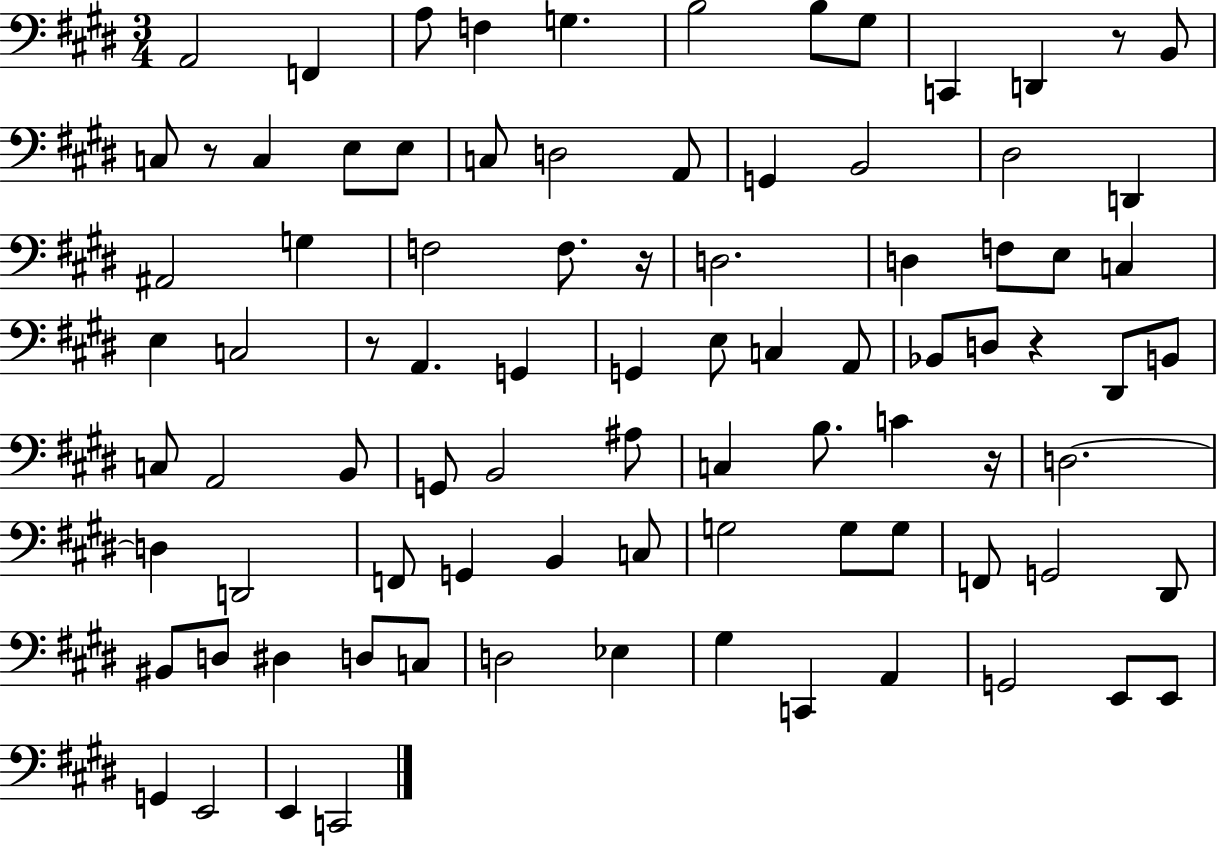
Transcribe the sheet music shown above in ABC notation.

X:1
T:
M:3/4
L:1/8
K:E clef=bass
A,,4 =F,,2 | A, =F,2 =G,3 | B,4 B, G, | =C,,2 =D,,2 z B,, |
=C, z =C,2 E, E, | =C, =D,4 A,, | =G,,2 B,,4 | D,4 =D,,2 |
^A,,4 =G,2 | =F,4 =F,3/2 z/2 | =D,6 | =D,2 =F, E, =C,2 |
E,2 =C,4 | z A,,3 =G,,2 | =G,,2 E, =C,2 A,, | _B,, =D, z2 ^D,, =B,, |
=C, A,,4 B,, | =G,, B,,4 ^A, | =C,2 B,3/2 =C2 z/2 | =D,6- |
=D,2 =D,,4 | =F,, =G,,2 B,,2 =C, | =G,4 =G, =G, | =F,, =G,,4 D,, |
^B,, =D, ^D,2 =D, =C, | =D,4 _E,2 | G,2 =C,,2 A,,2 | =G,,4 E,, E,, |
=G,,2 E,,4 | E,,2 =C,,4 |]